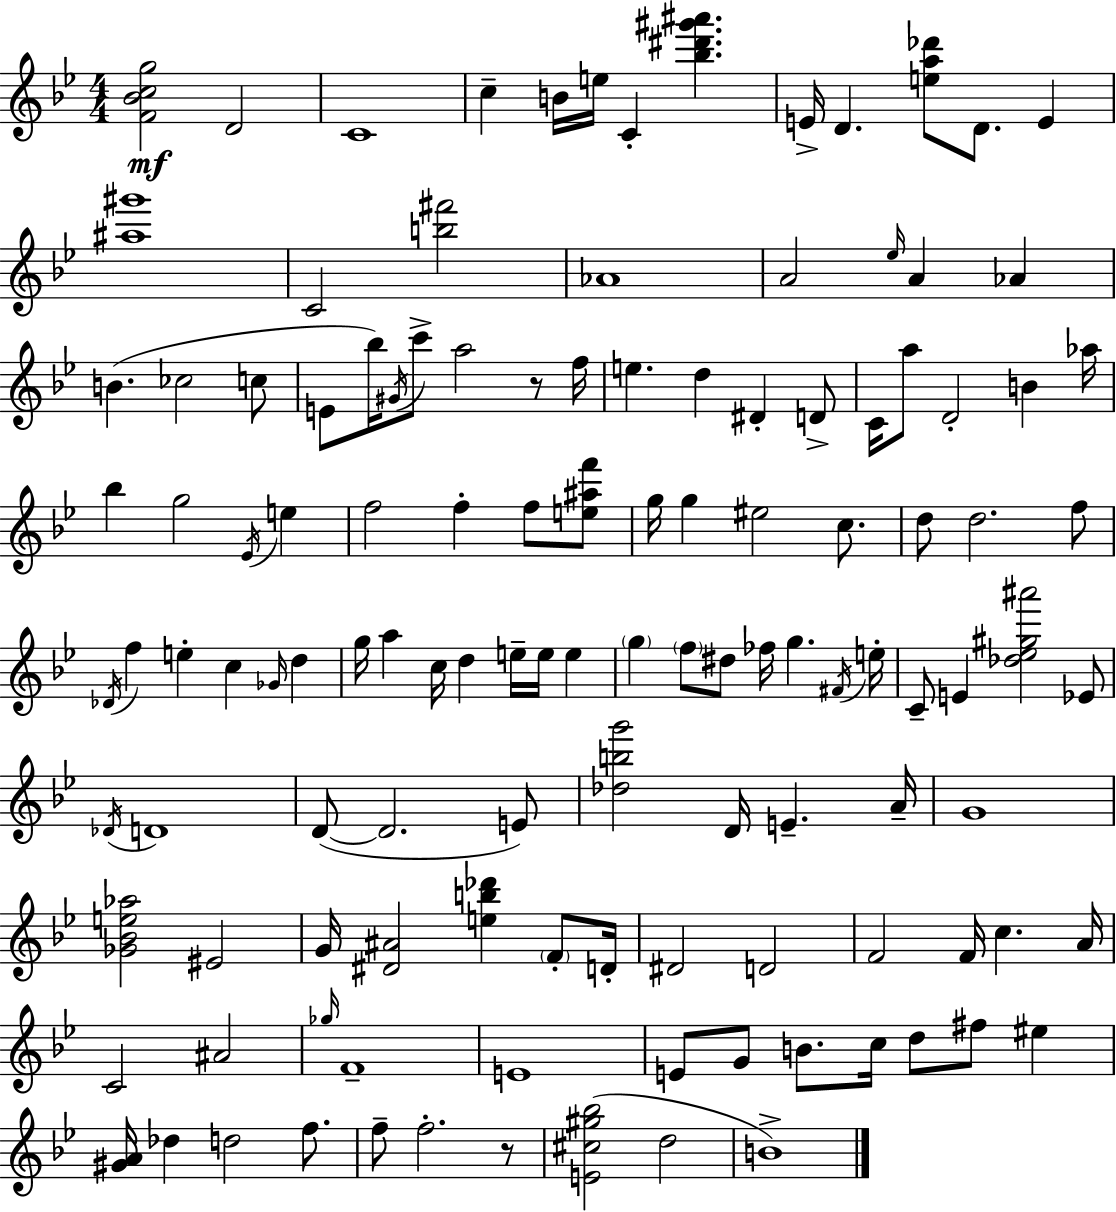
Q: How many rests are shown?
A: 2